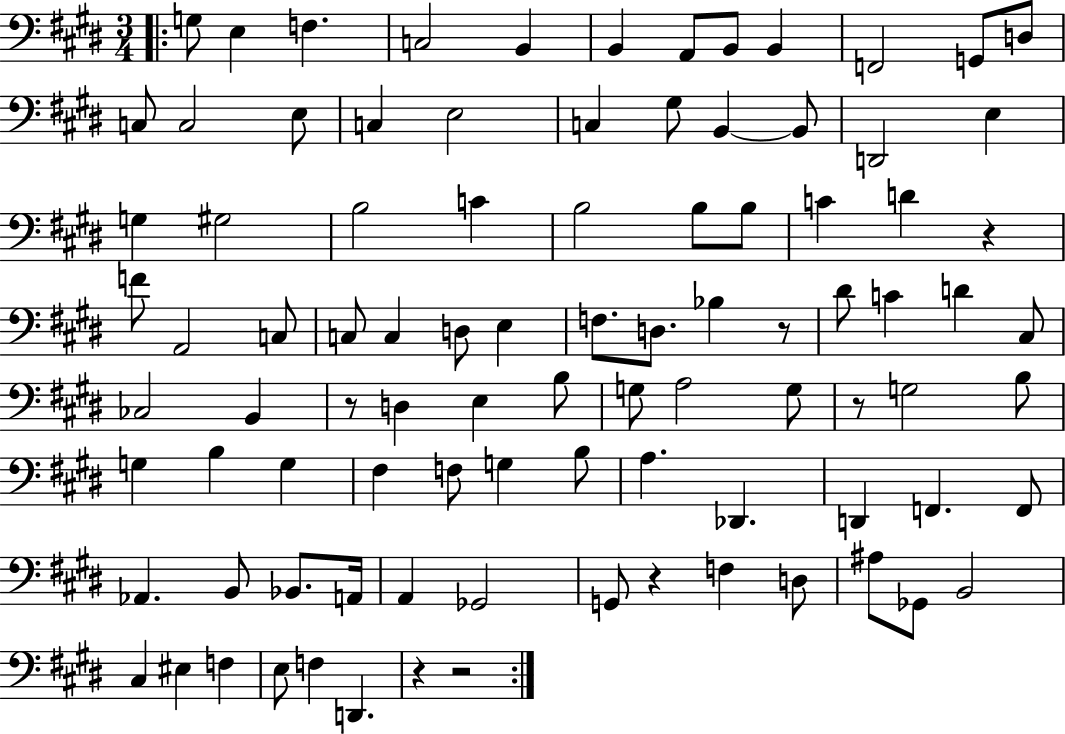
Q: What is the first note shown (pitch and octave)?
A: G3